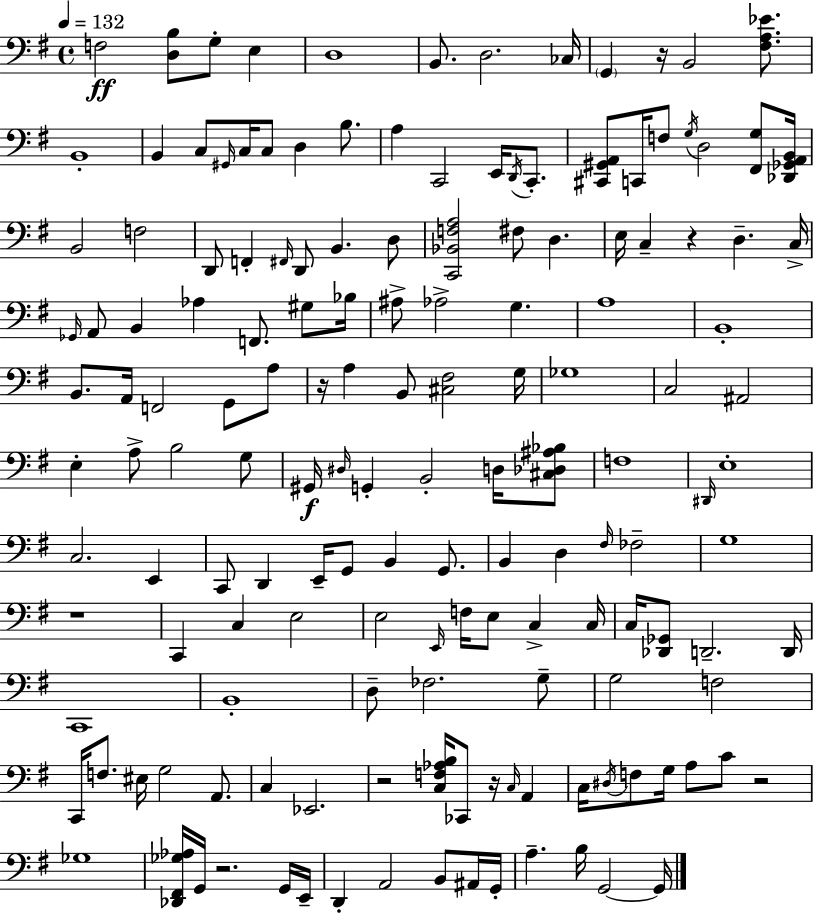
F3/h [D3,B3]/e G3/e E3/q D3/w B2/e. D3/h. Cb3/s G2/q R/s B2/h [F#3,A3,Eb4]/e. B2/w B2/q C3/e {G#2/s} C3/s C3/e D3/q B3/e. A3/q C2/h E2/s {D2/s} C2/e. [C#2,G#2,A2]/e C2/s F3/e {G3/s} D3/h [F#2,G3]/e [Db2,Gb2,A2,B2]/s B2/h F3/h D2/e F2/q {F#2/s} D2/e B2/q. D3/e [C2,Bb2,F3,A3]/h F#3/e D3/q. E3/s C3/q R/q D3/q. C3/s {Gb2/s} A2/e B2/q Ab3/q F2/e. G#3/e Bb3/s A#3/e Ab3/h G3/q. A3/w B2/w B2/e. A2/s F2/h G2/e A3/e R/s A3/q B2/e [C#3,F#3]/h G3/s Gb3/w C3/h A#2/h E3/q A3/e B3/h G3/e G#2/s {D#3/s} G2/q B2/h D3/s [C#3,Db3,A#3,Bb3]/e F3/w {D#2/s} E3/w C3/h. E2/q C2/e D2/q E2/s G2/e B2/q G2/e. B2/q D3/q {F#3/s} Fb3/h G3/w R/w C2/q C3/q E3/h E3/h {E2/s} F3/s E3/e C3/q C3/s C3/s [Db2,Gb2]/e D2/h. D2/s C2/w B2/w D3/e Fb3/h. G3/e G3/h F3/h C2/s F3/e. E#3/s G3/h A2/e. C3/q Eb2/h. R/h [C3,F3,Ab3,B3]/s Cb2/e R/s {C3/s} A2/q C3/s {D#3/s} F3/e G3/s A3/e C4/e R/h Gb3/w [Db2,F#2,Gb3,Ab3]/s G2/s R/h. G2/s E2/s D2/q A2/h B2/e A#2/s G2/s A3/q. B3/s G2/h G2/s